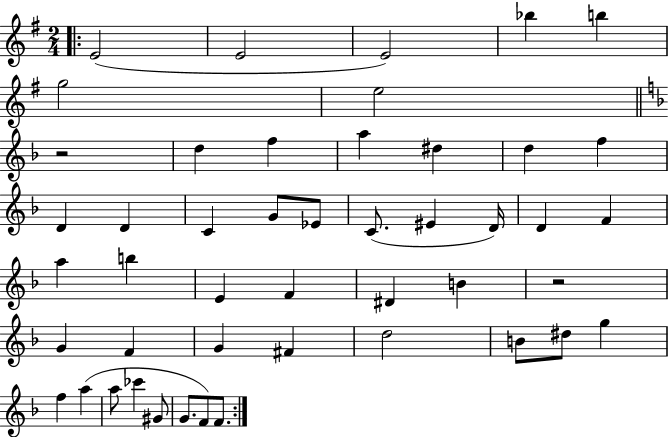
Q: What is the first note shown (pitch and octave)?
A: E4